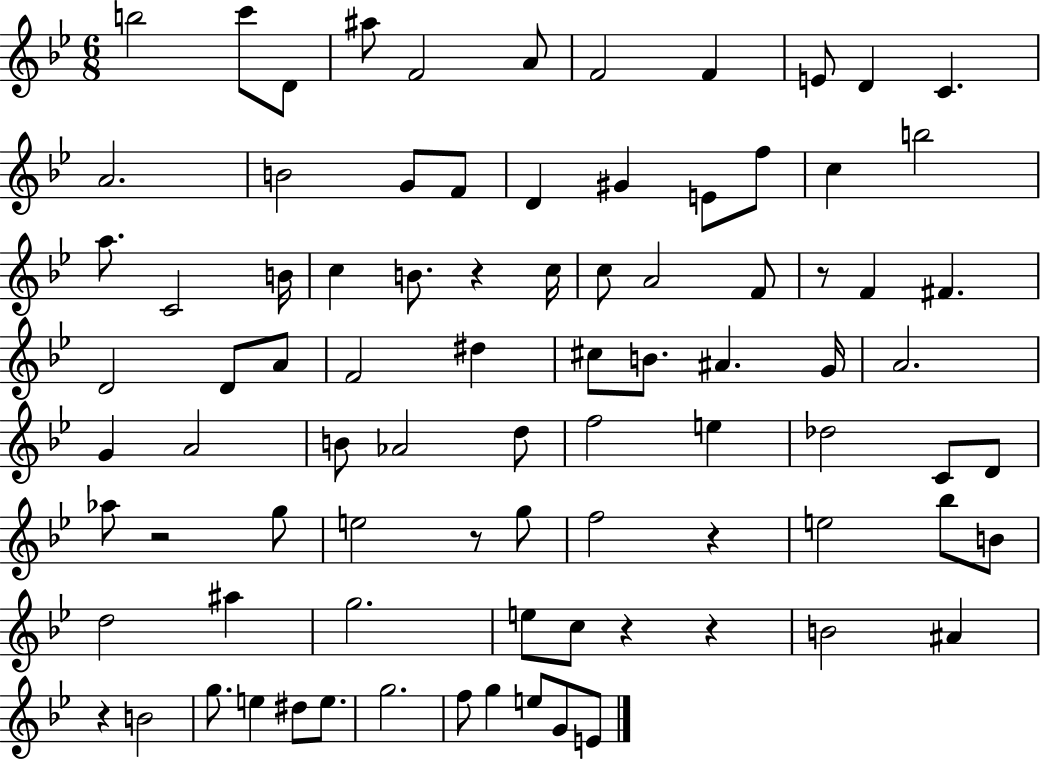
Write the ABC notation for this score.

X:1
T:
M:6/8
L:1/8
K:Bb
=b4 c' D | ^a F4 =A | F4 F2 | =E D2 C3 |
A6 | =B4 G F | D2 ^G2 =E f | c2 =b4 |
a3/2 C4 =B/2 | c2 =B3/2 z2 c/2 | c A4 F | z F2 ^F3 |
D4 D A | F4 ^d2 | ^c =B3/2 ^A3 G/2 | A6 |
G2 A4 | =B _A4 d | f4 =e2 | _d4 C =D |
_a z4 g | =e4 z g | f4 z2 | =e4 b =B |
d4 ^a2 | g6 | =e c z2 z2 | =B4 ^A2 |
z2 =B4 | g3/2 =e2 ^d =e3/2 | g6 | f g2 =e G =E |]